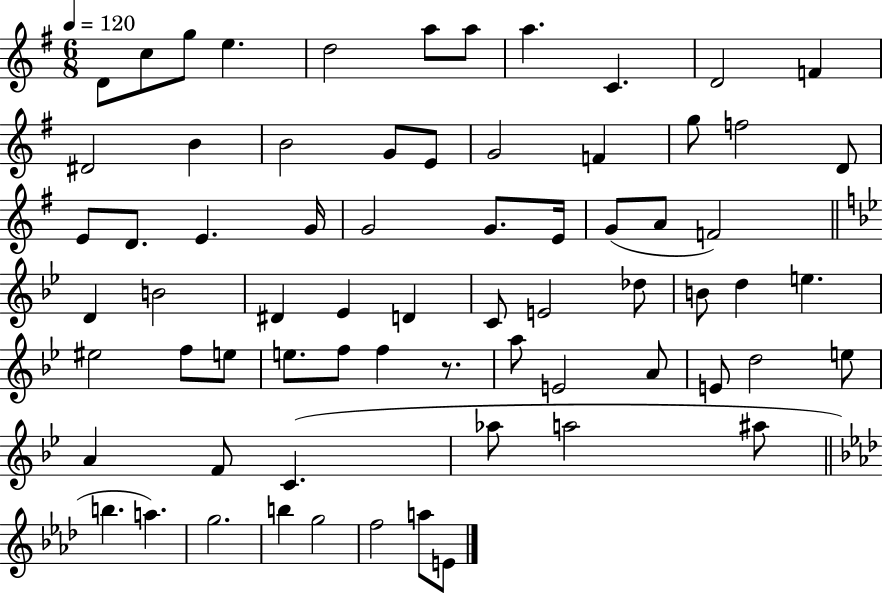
X:1
T:
M:6/8
L:1/8
Q:1/4=120
K:G
D c g e3 | d4 a a | a3 C3 | D4 =F2 |
^D4 B2 | B4 G E | G4 =F2 | g =f4 D |
E D3/2 E3 G/2 | G4 G3/2 E/2 | (G A =F4) ||
K:Bb
D2 =B4 | ^D2 E2 =D2 | C =E4 _d | =B d2 =e3 |
^e4 f =e | =e3/2 f f2 z3/2 | a =E4 A | =E d4 =e |
A2 F (C3 | _a =a4 ^a ||
K:Ab
=b3 =a3) | g6 | =b2 g4 | f4 =a =E |]